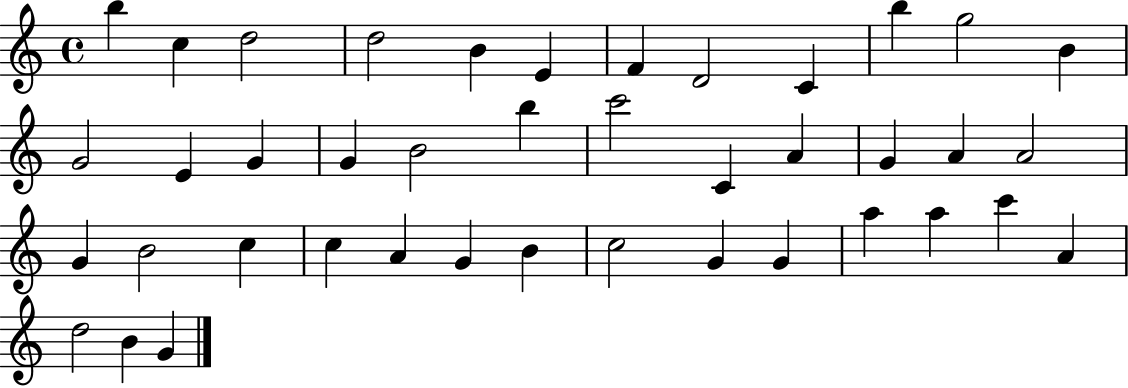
X:1
T:
M:C
L:1/8
K:C
b2 c2 d4 | d4 B2 E2 | F2 D4 C2 | b2 g4 B2 |
G4 E2 G2 | G2 B4 b2 | c'4 C2 A2 | G2 A2 A4 |
G2 B4 c2 | c2 A2 G2 B2 | c4 G2 G2 | a2 a2 c'2 A2 |
d4 B2 G2 |]